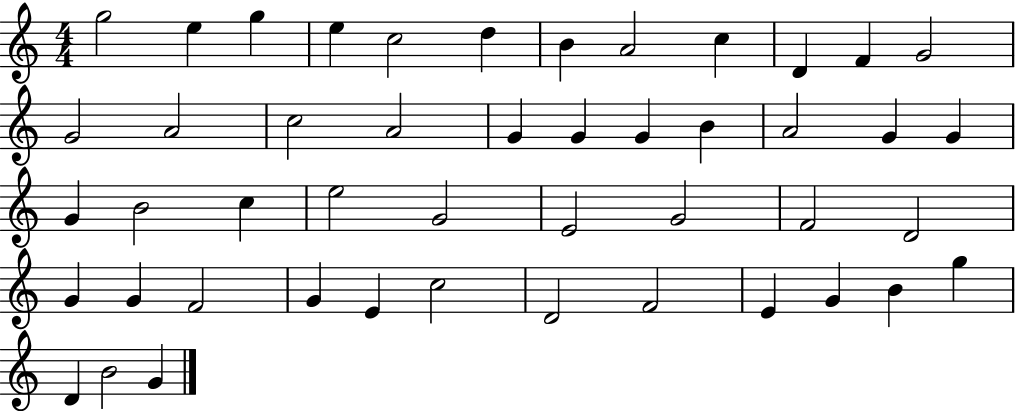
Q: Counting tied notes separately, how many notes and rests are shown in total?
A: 47